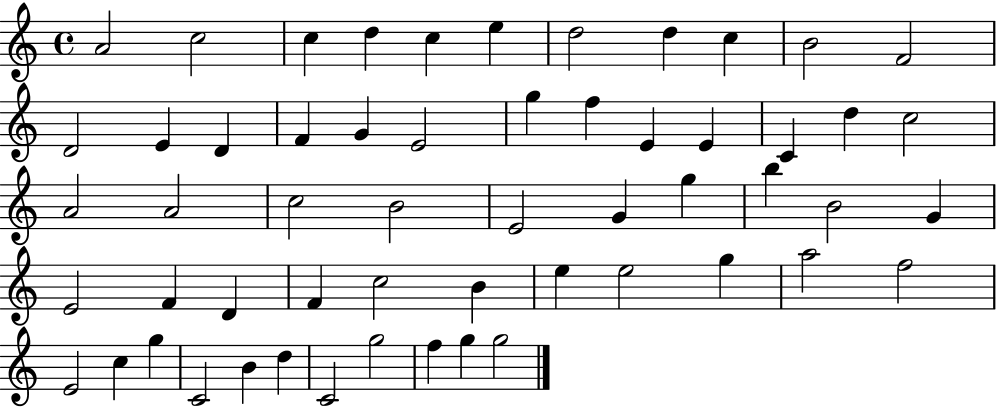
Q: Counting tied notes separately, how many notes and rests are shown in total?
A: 56